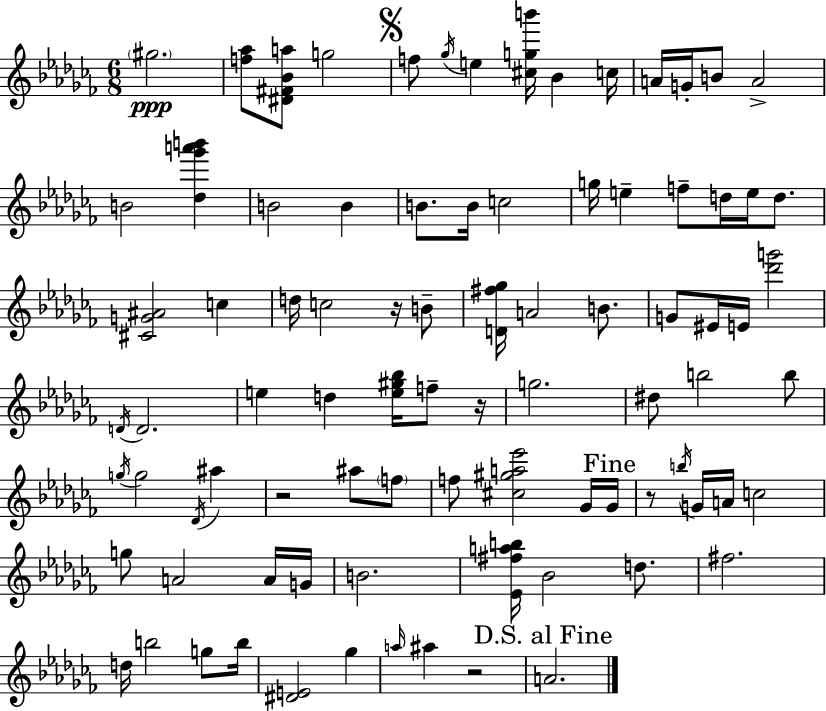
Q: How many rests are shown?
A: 5